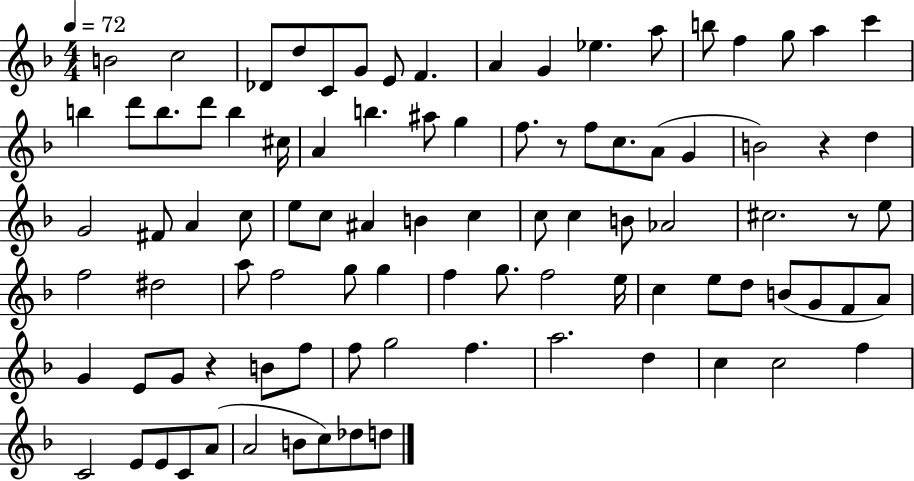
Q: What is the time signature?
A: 4/4